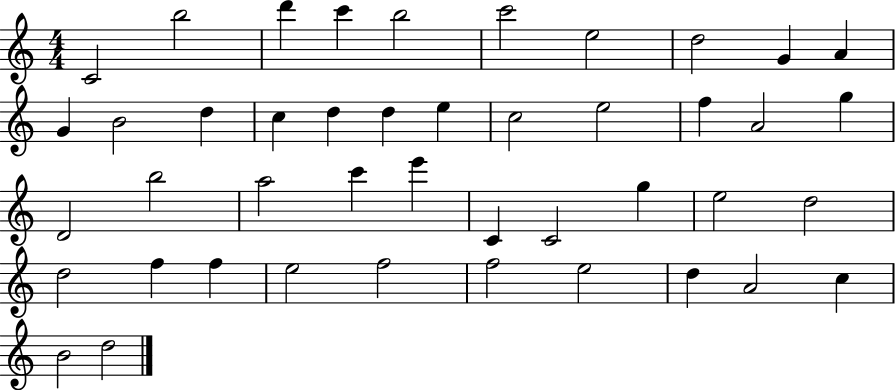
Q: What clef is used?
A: treble